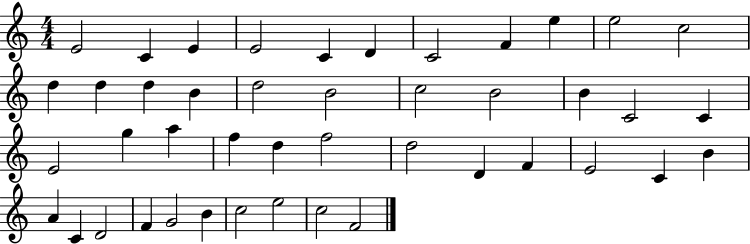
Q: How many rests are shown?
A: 0